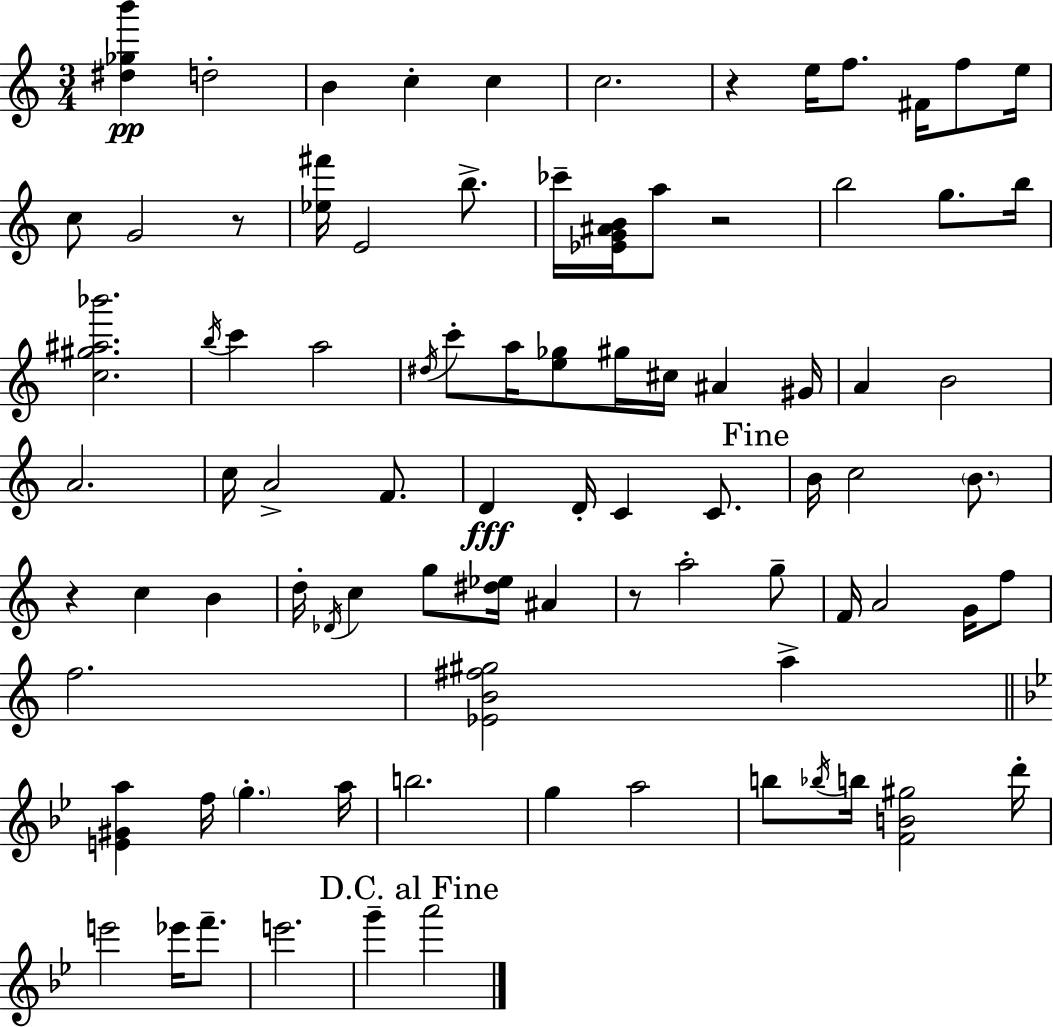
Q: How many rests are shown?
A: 5